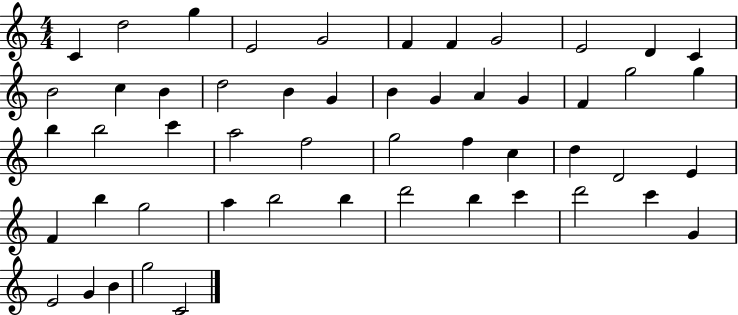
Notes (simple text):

C4/q D5/h G5/q E4/h G4/h F4/q F4/q G4/h E4/h D4/q C4/q B4/h C5/q B4/q D5/h B4/q G4/q B4/q G4/q A4/q G4/q F4/q G5/h G5/q B5/q B5/h C6/q A5/h F5/h G5/h F5/q C5/q D5/q D4/h E4/q F4/q B5/q G5/h A5/q B5/h B5/q D6/h B5/q C6/q D6/h C6/q G4/q E4/h G4/q B4/q G5/h C4/h